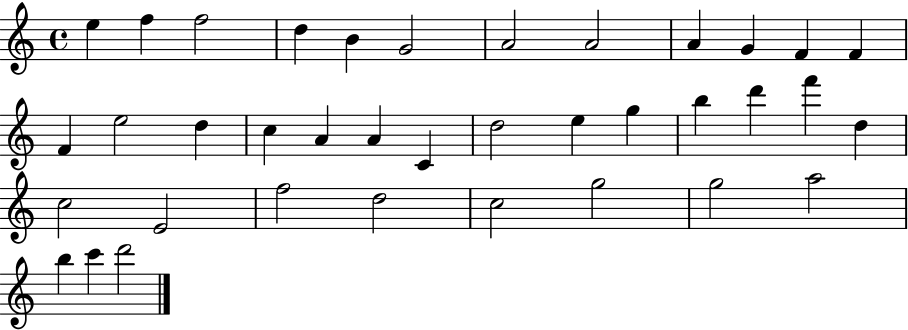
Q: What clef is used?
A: treble